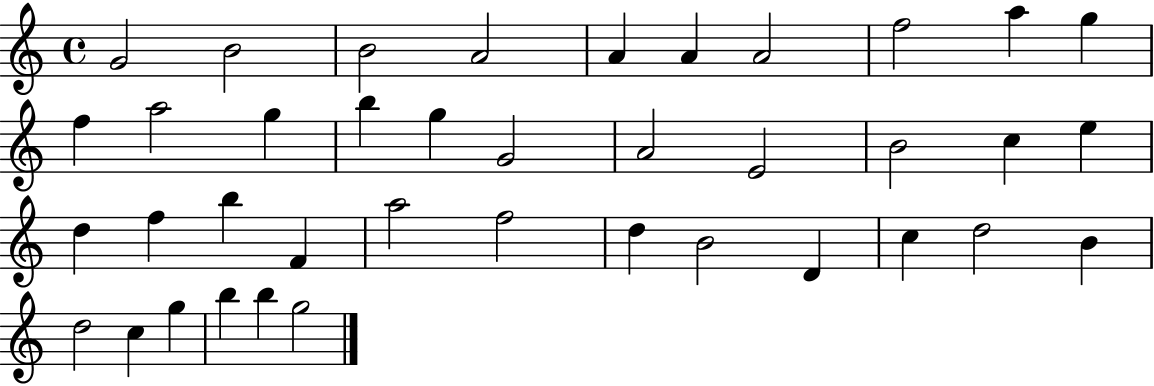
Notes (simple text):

G4/h B4/h B4/h A4/h A4/q A4/q A4/h F5/h A5/q G5/q F5/q A5/h G5/q B5/q G5/q G4/h A4/h E4/h B4/h C5/q E5/q D5/q F5/q B5/q F4/q A5/h F5/h D5/q B4/h D4/q C5/q D5/h B4/q D5/h C5/q G5/q B5/q B5/q G5/h